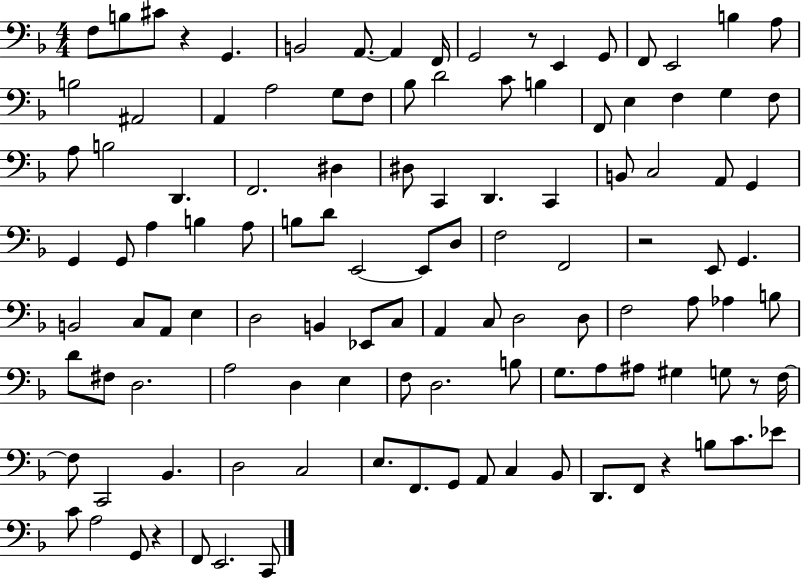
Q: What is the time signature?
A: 4/4